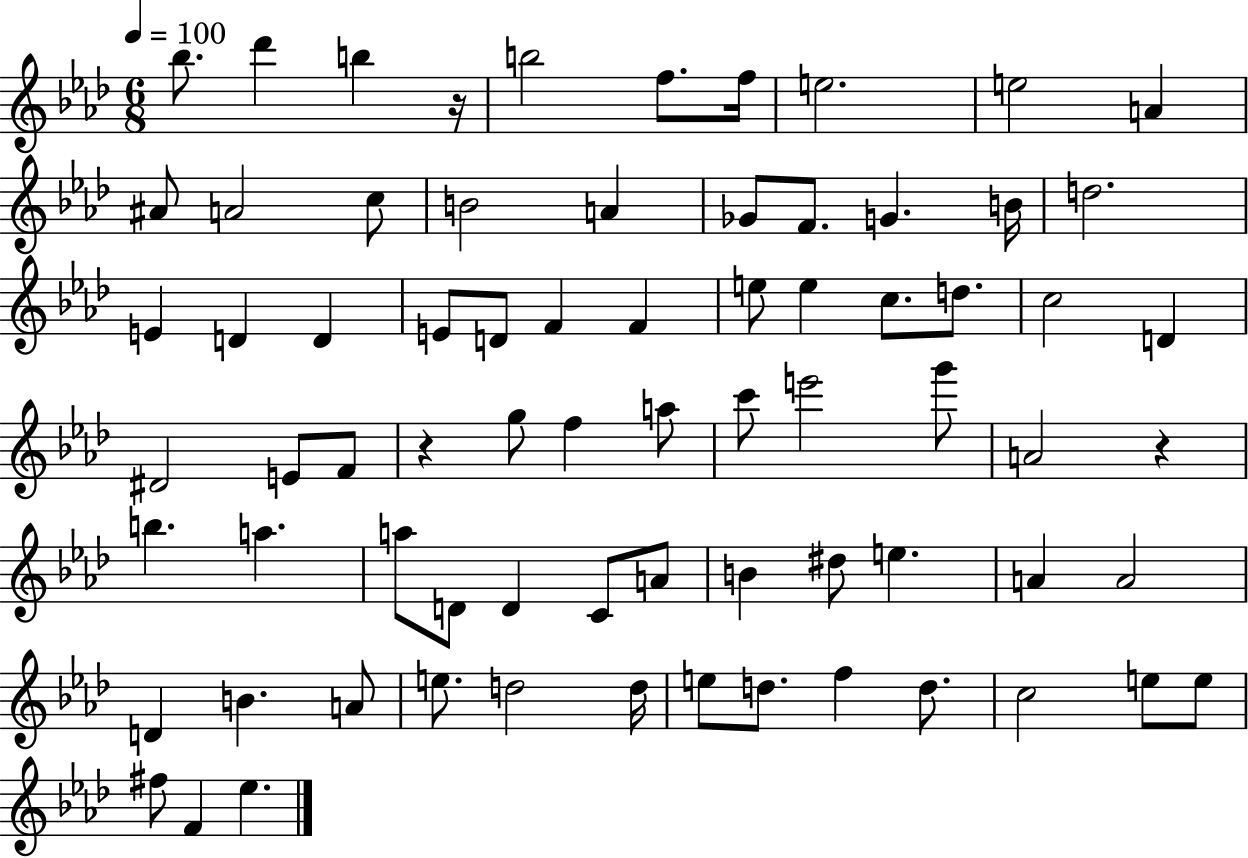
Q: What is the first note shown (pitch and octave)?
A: Bb5